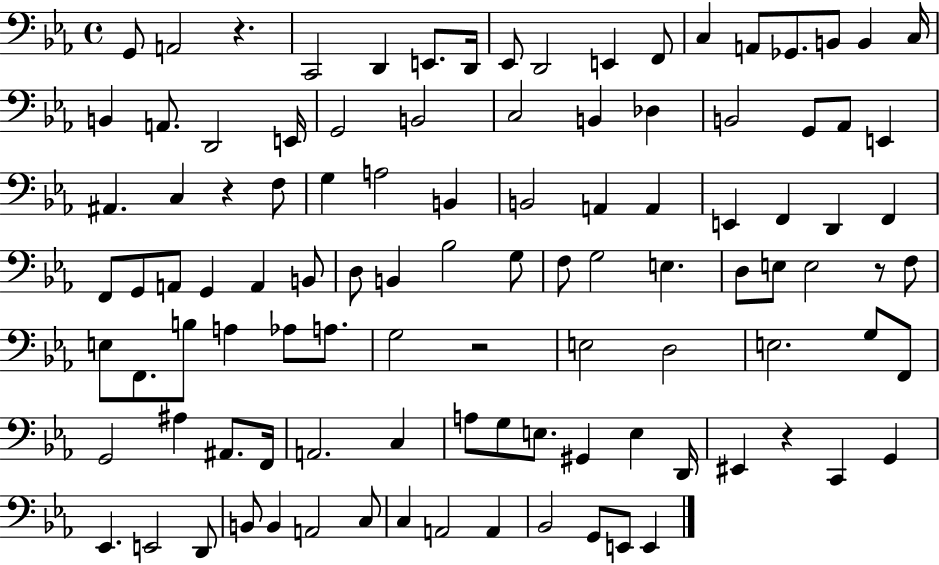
{
  \clef bass
  \time 4/4
  \defaultTimeSignature
  \key ees \major
  g,8 a,2 r4. | c,2 d,4 e,8. d,16 | ees,8 d,2 e,4 f,8 | c4 a,8 ges,8. b,8 b,4 c16 | \break b,4 a,8. d,2 e,16 | g,2 b,2 | c2 b,4 des4 | b,2 g,8 aes,8 e,4 | \break ais,4. c4 r4 f8 | g4 a2 b,4 | b,2 a,4 a,4 | e,4 f,4 d,4 f,4 | \break f,8 g,8 a,8 g,4 a,4 b,8 | d8 b,4 bes2 g8 | f8 g2 e4. | d8 e8 e2 r8 f8 | \break e8 f,8. b8 a4 aes8 a8. | g2 r2 | e2 d2 | e2. g8 f,8 | \break g,2 ais4 ais,8. f,16 | a,2. c4 | a8 g8 e8. gis,4 e4 d,16 | eis,4 r4 c,4 g,4 | \break ees,4. e,2 d,8 | b,8 b,4 a,2 c8 | c4 a,2 a,4 | bes,2 g,8 e,8 e,4 | \break \bar "|."
}